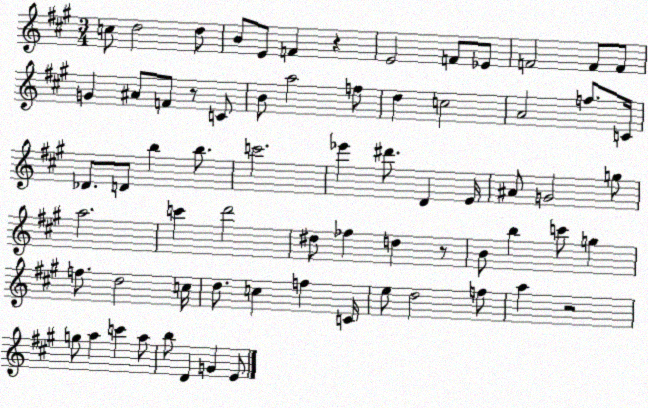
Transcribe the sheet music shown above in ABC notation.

X:1
T:
M:3/4
L:1/8
K:A
=c d4 d | B E =F2 z2 | E4 =F _E | =F4 =F =F |
=G2 ^A =F z =C | B a4 =f | d2 =c4 | A4 =f3/2 =C/2 |
_D3/2 =D b2 b3/2 | =c'6 | _e'2 ^d'3/2 =D2 =E/2 | ^A =G4 =g |
a6 | =c'2 d'4 | ^d _f2 =d2 z | B b2 =c' =g2 |
=f3/2 d4 =c/2 | d3/2 =c2 =f2 =C/2 | e d4 =f | a2 z4 |
=g a2 =c'2 a | b D2 =G2 E |]